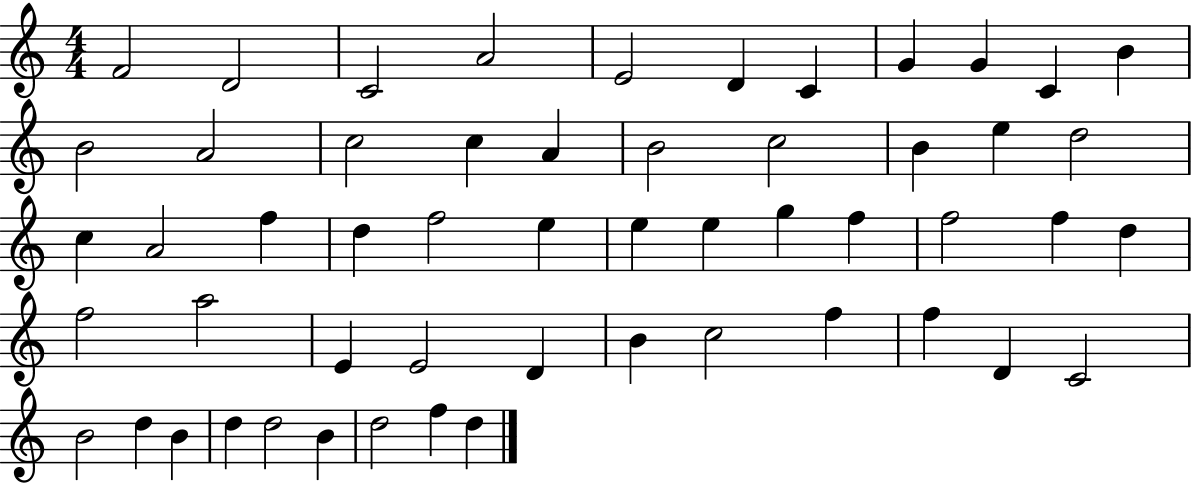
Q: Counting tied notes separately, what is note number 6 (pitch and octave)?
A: D4